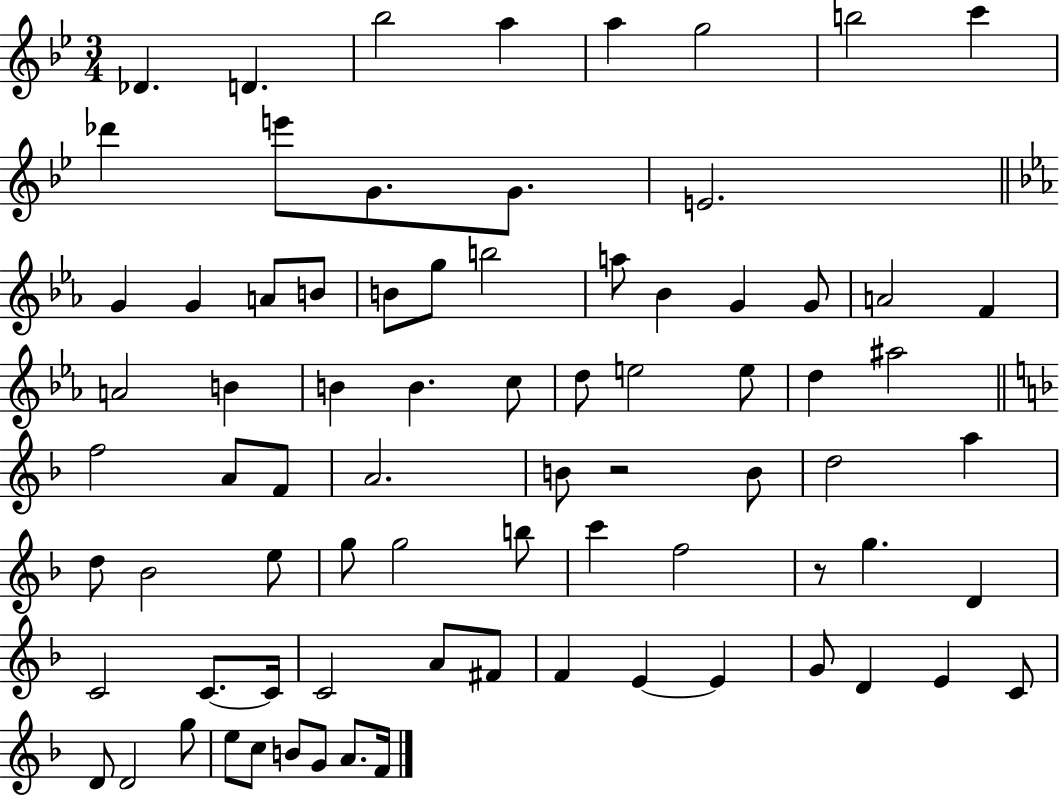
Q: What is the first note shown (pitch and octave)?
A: Db4